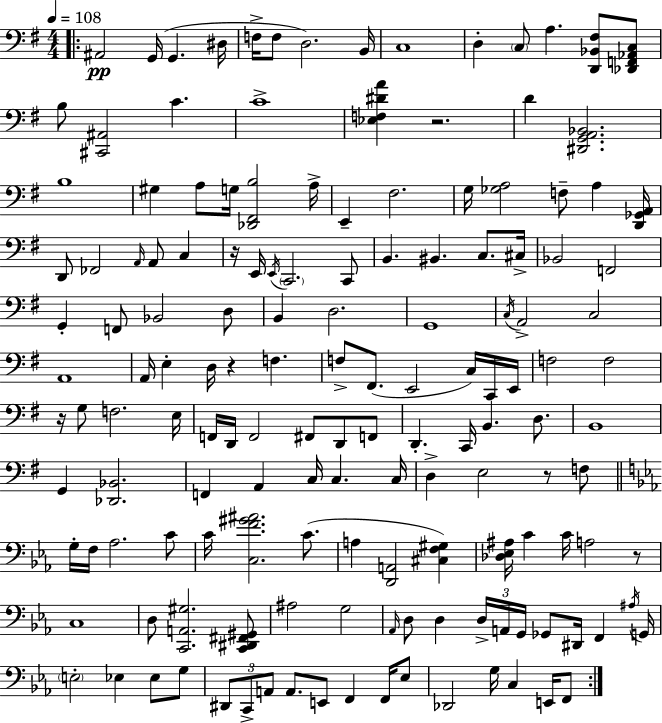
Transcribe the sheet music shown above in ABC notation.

X:1
T:
M:4/4
L:1/8
Q:1/4=108
K:G clef=bass
|: !pp!^A,,4 (G,,/2 G,,3 ^D,/2 | !accent!=F,/2 =F, D,6) B,,/2 | C,8 | .D,2 C, A,3 [D,,_B,,F,] [_D,,=F,,_A,,C,] |
B, [^C,,^A,,]4 =C3 | !accent!C8 | [_E,=F,^DA]2 z6 | D2 [^D,,G,,A,,_B,,]6 |
B,8 | ^G,2 A, =G,/2 [_D,,F,,B,]4 !accent!A,/2 | !tenuto!E,,2 F,6 | G,/2 [_G,A,]4 !tenuto!=F, A,2 [D,,_G,,A,,]/2 |
D,, _F,,4 {A,,/2} A,, C,2 | z/2 E,,/2 {/E,,/2} C,,6 C,, | B,,3 ^B,,3 C,3/2 !accent!^C,/2 | _B,,4 =F,,4 |
.G,,2 =F,, _B,,4 D, | B,,2 D,6 | G,,8 | {/C,/2} !accent!A,,4 C,4 |
A,,8 | A,,/2 .E,2 D,/2 z2 =F,3 | !accent!=F, (^F,,3/2 E,,4 C,/2) C,,/2 E,,/2 | =F,4 =F,4 |
z/2 G, =F,6 E,/2 | =F,,/2 D,,/2 =F,,4 ^F,, D,, =F,, | .D,,3 C,,/2 B,,3 D,3/2 | B,,8 |
G,,2 [_D,,_B,,]6 | =F,,2 A,,2 C,/2 C,3 C,/2 | !accent!D,2 E,4 z =F, ||
K:Eb clef=bass
.G,/2 F,/2 A,6 C | C/2 [C,F^G^A]6 (C3/2 | =A,2 [D,,=A,,]4 [^C,F,^G,]2) | [_D,E,^A,]/2 C2 C/2 =A,4 z |
C,8 | D, [C,,=A,,^G,]6 [C,,^D,,^F,,^G,,] | ^A,4 G,4 | {A,,/2} D, D,2 (3!accent!D,/2 =A,,/2 G,,/2 _G,, ^D,,/2 F,,2 {/^A,/2} =G,,/2 |
.=E,4 _E,2 _E, G, | (3^D,, !accent!C,, =A,, =A,,3/2 =E,, F,,2 F,,/2 _E, | _D,,4 G,/2 C,2 =E,,/2 F,, :|